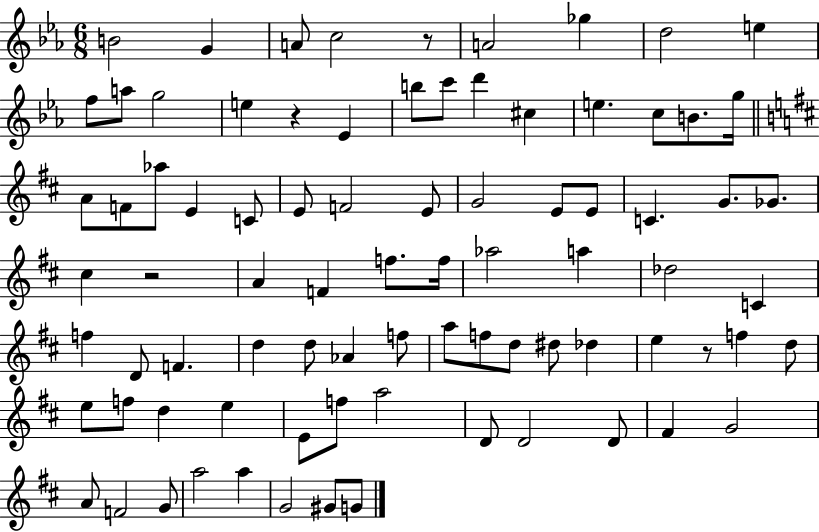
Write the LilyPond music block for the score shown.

{
  \clef treble
  \numericTimeSignature
  \time 6/8
  \key ees \major
  b'2 g'4 | a'8 c''2 r8 | a'2 ges''4 | d''2 e''4 | \break f''8 a''8 g''2 | e''4 r4 ees'4 | b''8 c'''8 d'''4 cis''4 | e''4. c''8 b'8. g''16 | \break \bar "||" \break \key b \minor a'8 f'8 aes''8 e'4 c'8 | e'8 f'2 e'8 | g'2 e'8 e'8 | c'4. g'8. ges'8. | \break cis''4 r2 | a'4 f'4 f''8. f''16 | aes''2 a''4 | des''2 c'4 | \break f''4 d'8 f'4. | d''4 d''8 aes'4 f''8 | a''8 f''8 d''8 dis''8 des''4 | e''4 r8 f''4 d''8 | \break e''8 f''8 d''4 e''4 | e'8 f''8 a''2 | d'8 d'2 d'8 | fis'4 g'2 | \break a'8 f'2 g'8 | a''2 a''4 | g'2 gis'8 g'8 | \bar "|."
}